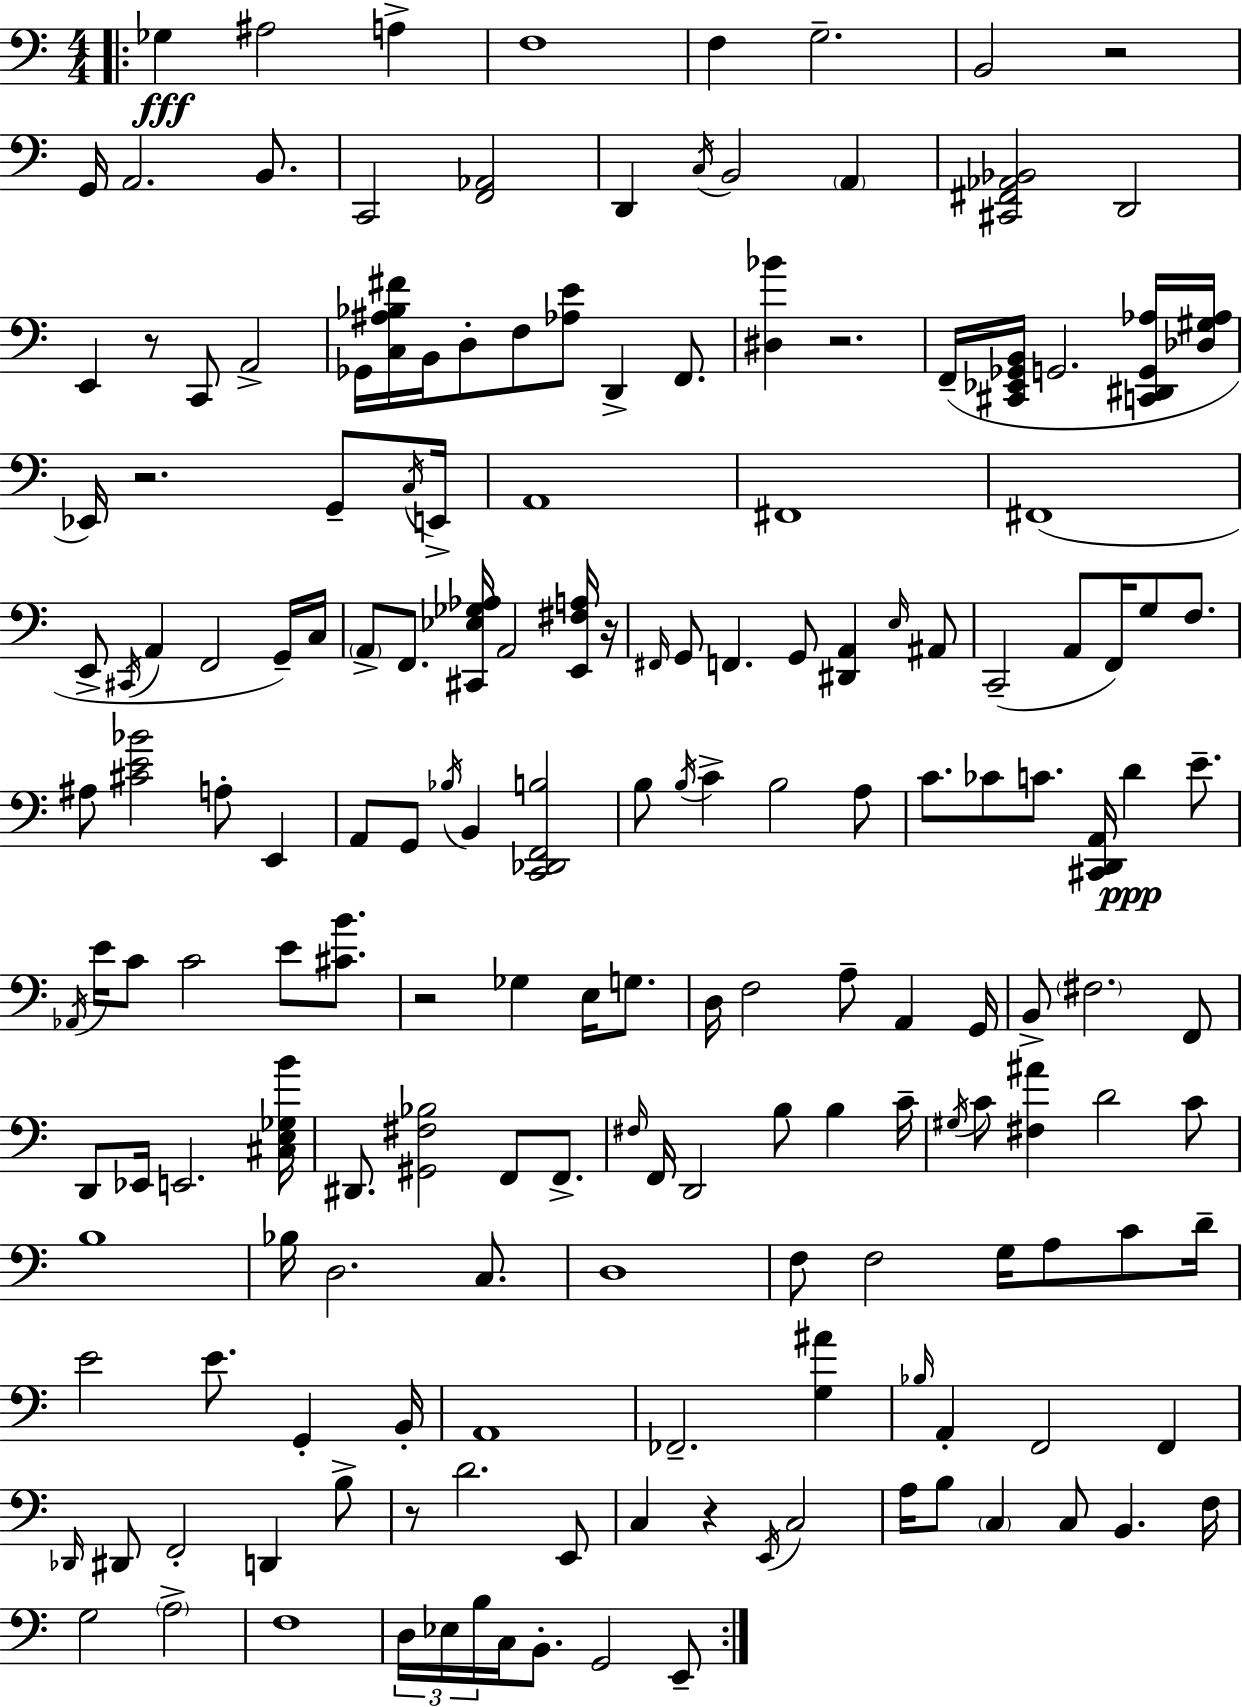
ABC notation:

X:1
T:
M:4/4
L:1/8
K:C clef=bass
|: !fff!_G,2 ^A,4 !accent!=A,2 | F,8 | F,2 !tenuto!G,6 | B,,4 z4 |
G,,/2 A,,6 B,,3/2 | C,,4 [F,,_A,,]4 | D,,2 {/C,/2} B,,4 A,,2 | [^C,,^F,,_A,,_B,,]4 D,,4 |
E,,2 z C,, !accent!A,,4 | _G,,/2 [C,^A,_B,^F]/2 =B,,/2 .D, =F, [_A,E] !accent!D,,2 =F,,3/2 | [^D,_B]2 z6 | (!tenuto!F,,/2 [^C,,_E,,_G,,B,,]/2 =G,,6 [=C,,^D,,=G,,_A,]/2 [_D,^G,_A,]/2 |
_E,,/2) z6 !tenuto!G,, {/C,/2} !accent!=E,,/2 | A,,8 | ^F,,8 | (^F,,8 |
!accent!E,, {/^C,,/2} A,,2 F,,4 !tenuto!G,,/2) =C,/2 | !accent!A,, F,,3/2 [^C,,_E,_G,_A,]/2 =A,,4 [=E,,^F,=A,]/2 z/2 | {^F,,/2} G,, =F,,3 G,, [^D,,A,,]2 {E,/2} ^A,, | (!tenuto!C,,4 A,, F,,/2) G, F,3/2 |
^A, [^CE_B]4 .=A, E,,2 | A,, G,, {/_B,/2} =B,,2 [C,,_D,,F,,=B,]4 | B, {/B,/2} !accent!C2 B,4 A, | C3/2 _C =C3/2 [^C,,D,,A,,]/2 !ppp!D2 !tenuto!E3/2 |
{/_A,,/2} E/2 C C4 E [^CB]3/2 | z4 _G,2 E,/2 =G,3/2 | D,/2 F,4 !tenuto!A, A,,2 G,,/2 | !accent!B,, ^F,6 =F,, |
D,, _E,,/2 =E,,6 [^C,=E,_G,B]/2 | ^D,,3/2 [^G,,^F,_B,]4 =F,, !accent!=F,,3/2 | {^F,/2} =F,,/2 D,,4 B, B,2 !tenuto!C/2 | {/^G,/2} C [^F,^A]2 D4 C |
B,8 | _B,/2 D,6 C,3/2 | D,8 | F, F,4 G,/2 A, C !tenuto!D/2 |
E4 E3/2 .G,,2 .B,,/2 | A,,8 | !tenuto!_F,,6 [G,^A]2 | {_B,/2} .A,,2 F,,4 F,,2 |
{_D,,/2} ^D,, .F,,4 =D,,2 !accent!B, | z D6 E,, | C,2 z2 {/E,,/2} C,4 | A,/2 B, C,2 C, B,,3 F,/2 |
G,4 !accent!A,4 | F,8 | (3D,/2 _E,/2 B,/2 C,/2 .B,,3/2 G,,4 !tenuto!=E,, :|